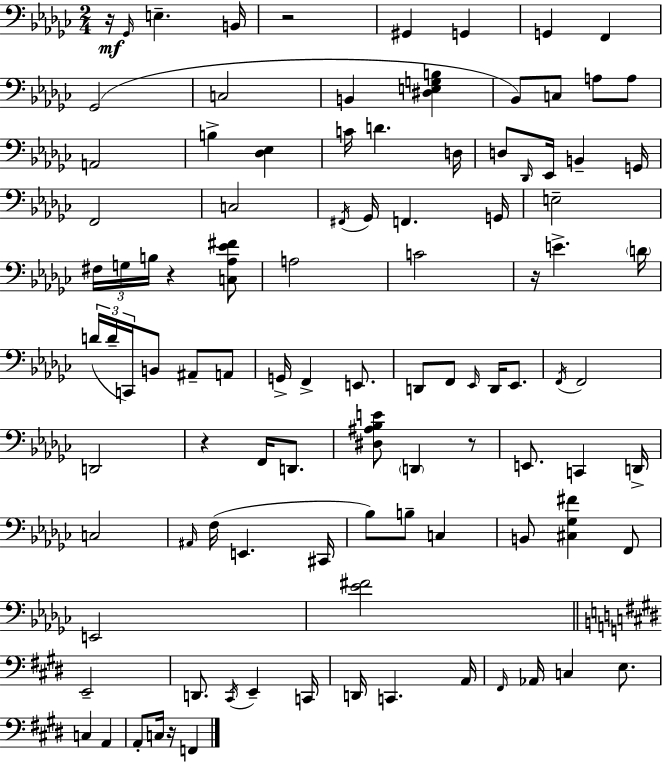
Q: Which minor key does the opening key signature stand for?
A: Eb minor